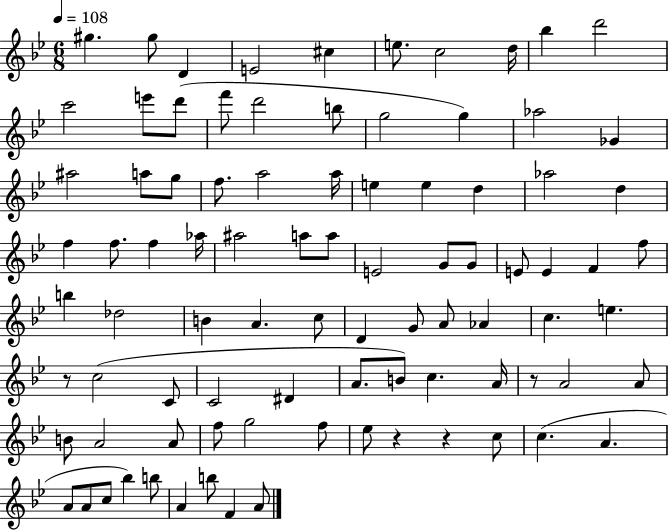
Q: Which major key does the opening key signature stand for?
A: Bb major